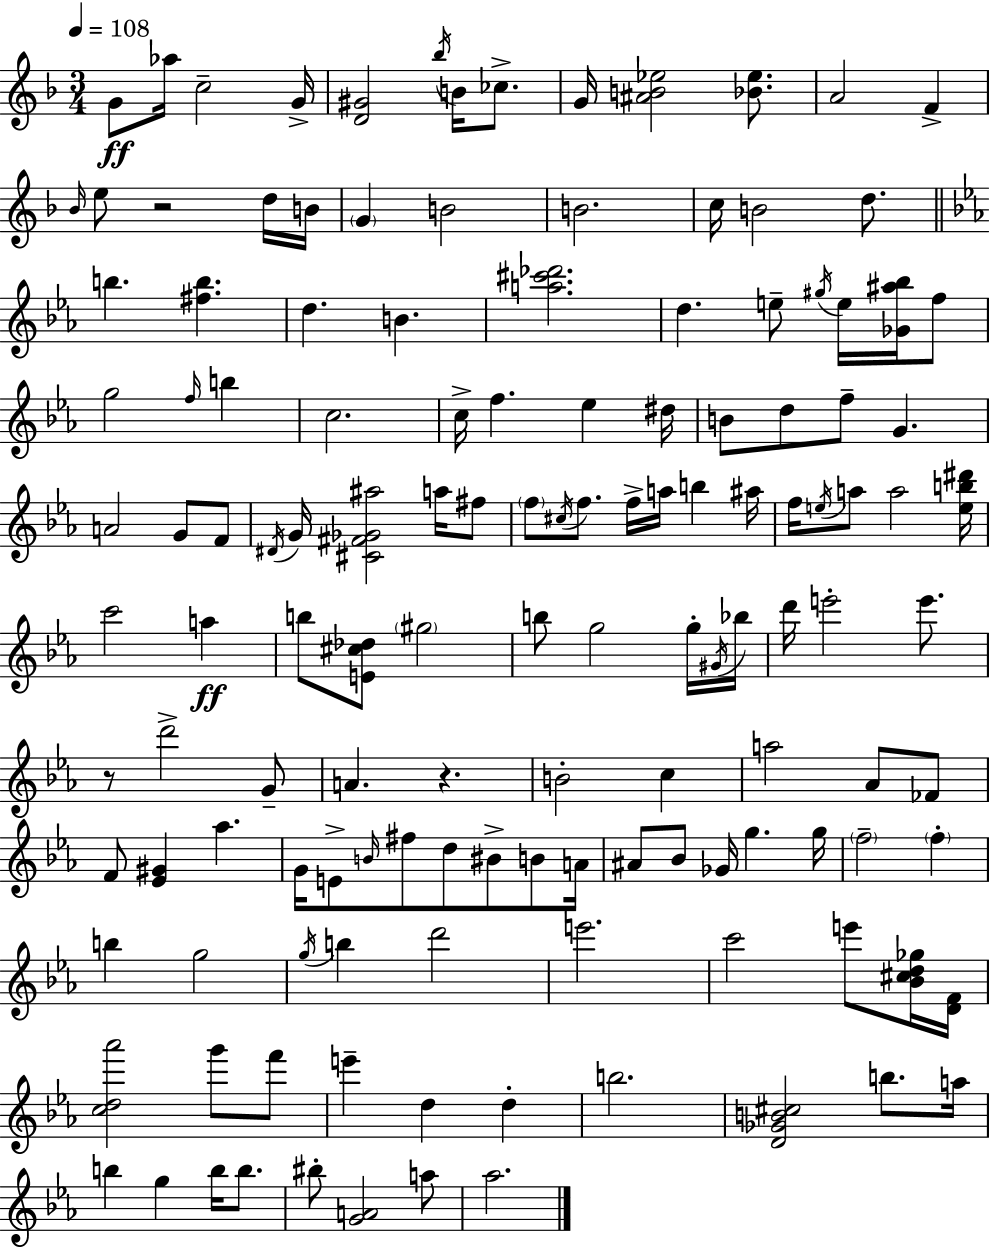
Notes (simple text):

G4/e Ab5/s C5/h G4/s [D4,G#4]/h {Bb5/s} B4/s Cb5/e. G4/s [A#4,B4,Eb5]/h [Bb4,Eb5]/e. A4/h F4/q {Bb4/s} E5/e R/h D5/s B4/s G4/q B4/h B4/h. C5/s B4/h D5/e. B5/q. [F#5,B5]/q. D5/q. B4/q. [A5,C#6,Db6]/h. D5/q. E5/e {G#5/s} E5/s [Gb4,A#5,Bb5]/s F5/e G5/h {F5/s} B5/q C5/h. C5/s F5/q. Eb5/q D#5/s B4/e D5/e F5/e G4/q. A4/h G4/e F4/e {D#4/s} G4/s [C#4,F#4,Gb4,A#5]/h A5/s F#5/e F5/e {C#5/s} F5/e. F5/s A5/s B5/q A#5/s F5/s {E5/s} A5/e A5/h [E5,B5,D#6]/s C6/h A5/q B5/e [E4,C#5,Db5]/e G#5/h B5/e G5/h G5/s {G#4/s} Bb5/s D6/s E6/h E6/e. R/e D6/h G4/e A4/q. R/q. B4/h C5/q A5/h Ab4/e Fb4/e F4/e [Eb4,G#4]/q Ab5/q. G4/s E4/e {B4/s} F#5/e D5/e B#4/e B4/e A4/s A#4/e Bb4/e Gb4/s G5/q. G5/s F5/h F5/q B5/q G5/h {G5/s} B5/q D6/h E6/h. C6/h E6/e [Bb4,C#5,D5,Gb5]/s [D4,F4]/s [C5,D5,Ab6]/h G6/e F6/e E6/q D5/q D5/q B5/h. [D4,Gb4,B4,C#5]/h B5/e. A5/s B5/q G5/q B5/s B5/e. B#5/e [G4,A4]/h A5/e Ab5/h.